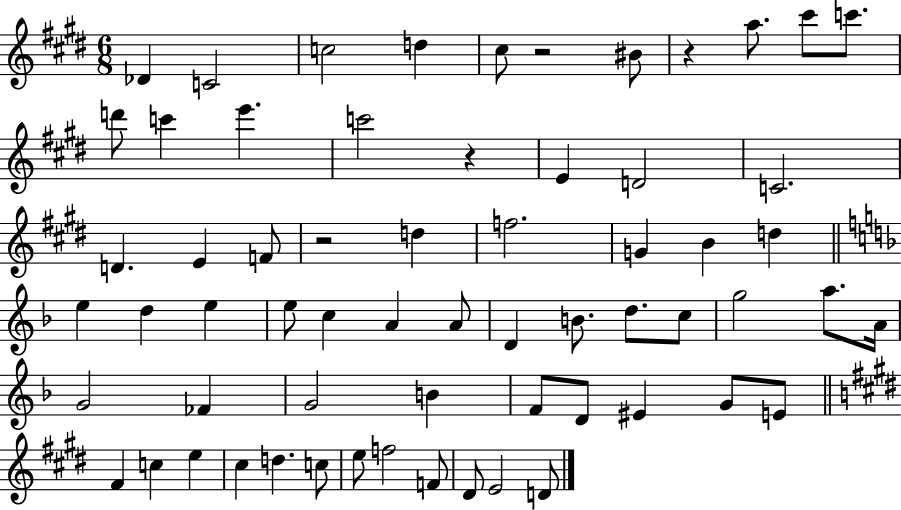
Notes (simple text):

Db4/q C4/h C5/h D5/q C#5/e R/h B#4/e R/q A5/e. C#6/e C6/e. D6/e C6/q E6/q. C6/h R/q E4/q D4/h C4/h. D4/q. E4/q F4/e R/h D5/q F5/h. G4/q B4/q D5/q E5/q D5/q E5/q E5/e C5/q A4/q A4/e D4/q B4/e. D5/e. C5/e G5/h A5/e. A4/s G4/h Fb4/q G4/h B4/q F4/e D4/e E#4/q G4/e E4/e F#4/q C5/q E5/q C#5/q D5/q. C5/e E5/e F5/h F4/e D#4/e E4/h D4/e